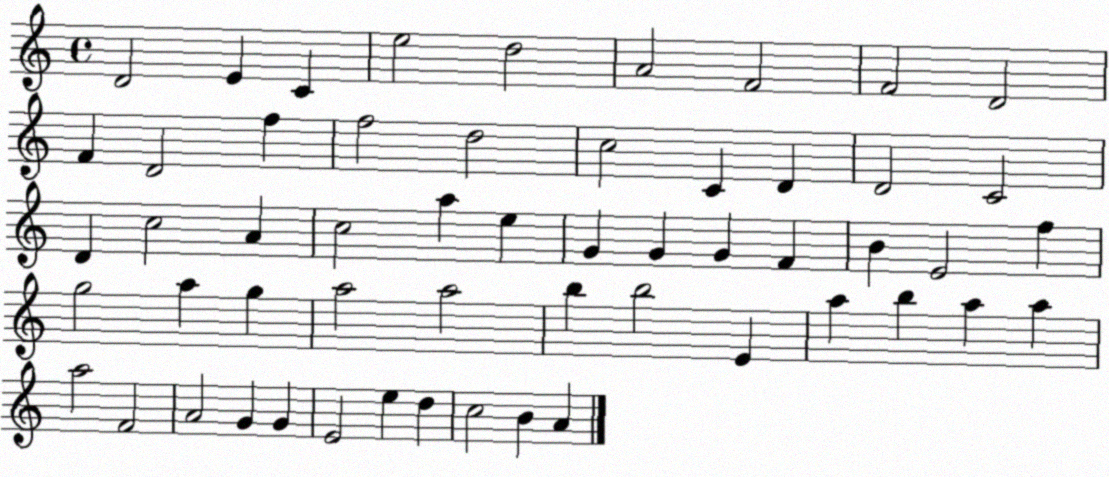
X:1
T:
M:C
L:1/8
K:C
D4 E2 C2 | e4 d4 | A4 F4 | F4 D4 |
F2 D4 f2 | f4 d4 | c4 C2 D2 | D4 C4 |
D2 c4 A2 | c4 a2 e2 | G2 G2 G2 F2 | B2 E4 f2 |
g4 a2 g2 | a4 a4 | b2 b4 E2 | a2 b2 a2 a2 |
a4 F4 | A4 G2 G2 | E4 e2 d2 | c4 B2 A2 |]